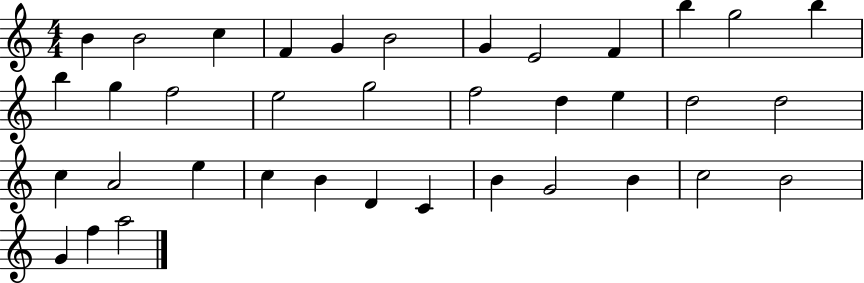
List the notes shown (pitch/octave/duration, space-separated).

B4/q B4/h C5/q F4/q G4/q B4/h G4/q E4/h F4/q B5/q G5/h B5/q B5/q G5/q F5/h E5/h G5/h F5/h D5/q E5/q D5/h D5/h C5/q A4/h E5/q C5/q B4/q D4/q C4/q B4/q G4/h B4/q C5/h B4/h G4/q F5/q A5/h